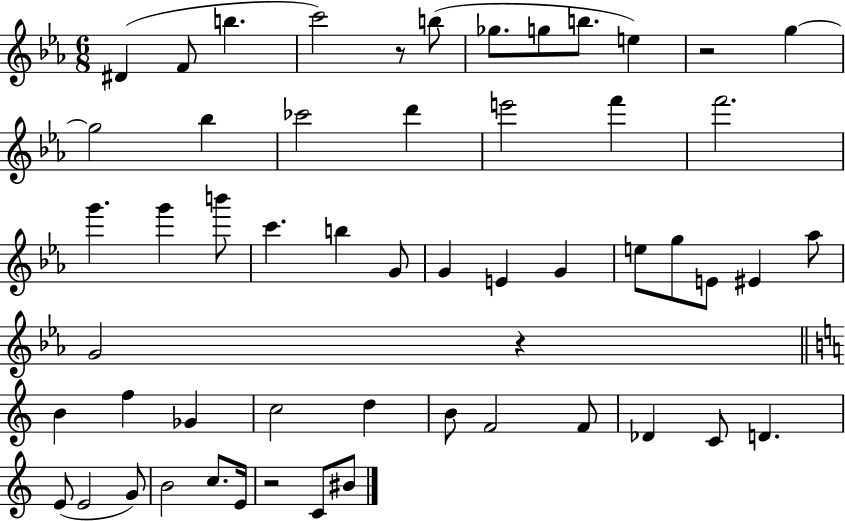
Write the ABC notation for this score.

X:1
T:
M:6/8
L:1/8
K:Eb
(^D2 F =b3 | c'4) z (=b | _g3/2 =g =b3/2 =e2) | z4 g2- |
g4 b2 | _c'4 d'2 | =e'4 f'2 | f'6 |
g'3 g'2 =b' | c'3 =b2 G | G2 =E2 G2 | =e g =E ^E2 a |
G4 z2 ||
K:Am
B2 f2 _G2 | c4 d2 | B F4 F | _D2 C =D3 |
(E E4 G) | B4 c3/2 E/2 | z4 C ^B |]